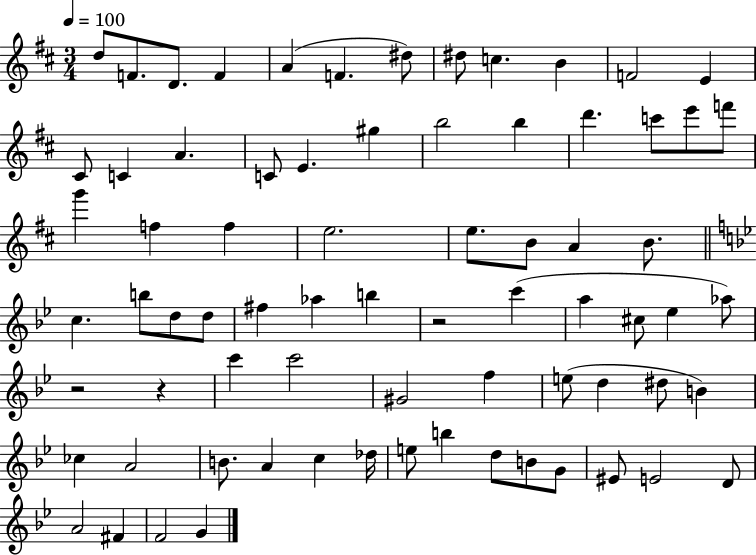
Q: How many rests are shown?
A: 3